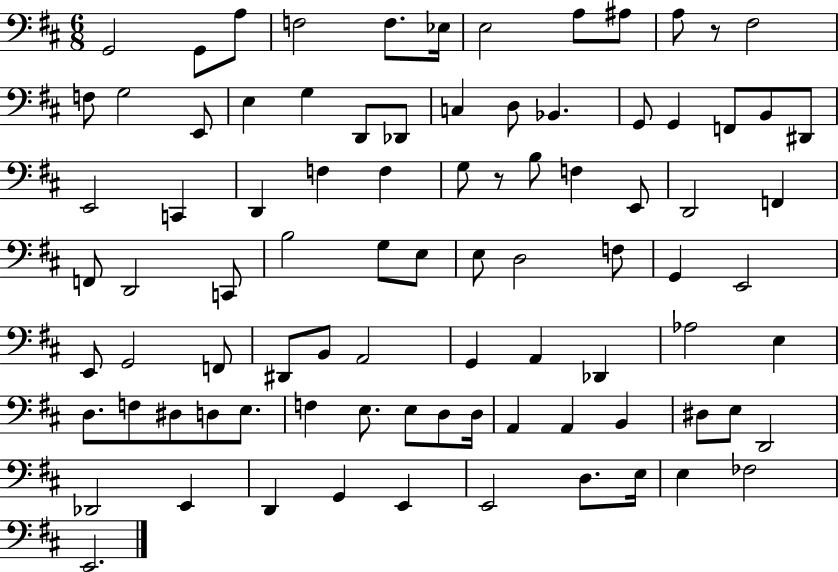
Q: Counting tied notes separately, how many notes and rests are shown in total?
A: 88